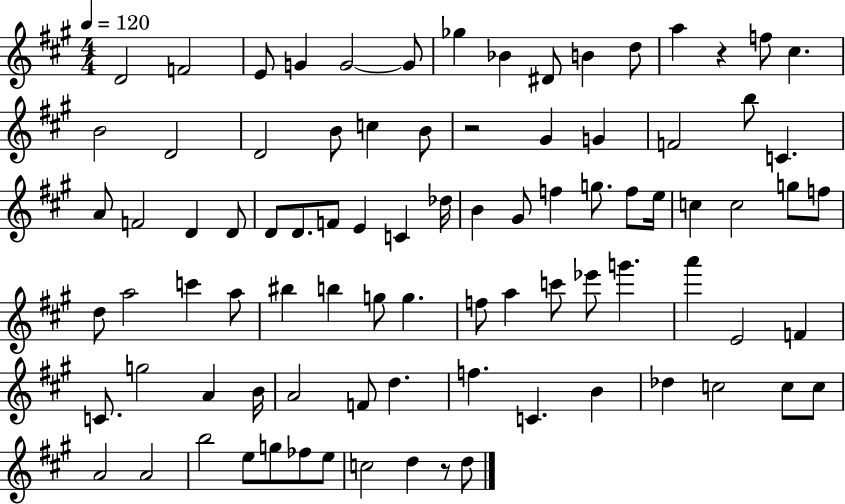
X:1
T:
M:4/4
L:1/8
Q:1/4=120
K:A
D4 =F4 | E =G2 =G4- =G | _g2 _B2 ^D =B2 =d | a2 z2 =f c3 |
B4 D4 | D4 B =c2 B | z4 G2 =G2 | =F4 b =C3 |
A =F4 D2 D | D D3/2 =F E2 =C2 _d/2 | B2 G =f2 =g3/2 =f e/2 | =c2 =c4 =g =f |
d a4 =c'2 a | ^b2 =b2 =g =g3 | =f a2 =c' _e' =g'3 | a'2 E4 =F2 |
=C3/2 =g4 A2 B/2 | A4 =F d3 | =f3 =C3 B2 | _d2 =c4 =c =c |
A4 A4 | b4 e =g _f e | =c4 d2 z d |]